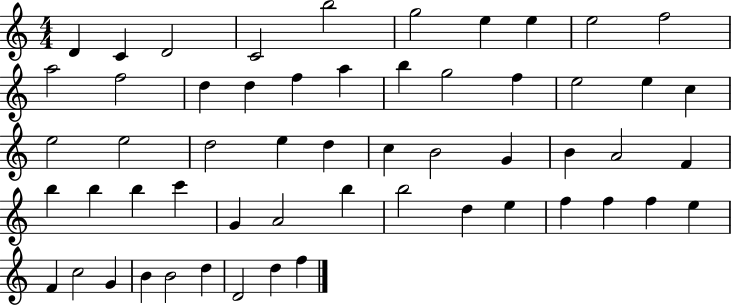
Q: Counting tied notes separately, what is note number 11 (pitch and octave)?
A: A5